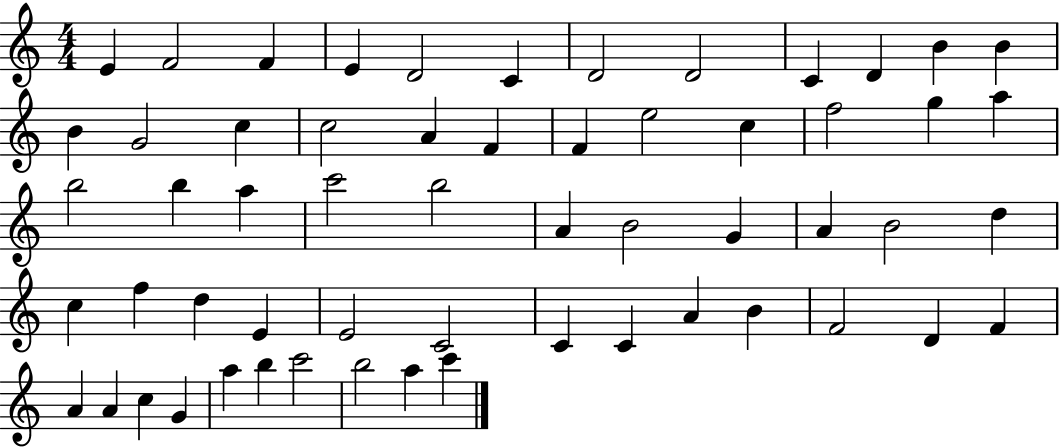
{
  \clef treble
  \numericTimeSignature
  \time 4/4
  \key c \major
  e'4 f'2 f'4 | e'4 d'2 c'4 | d'2 d'2 | c'4 d'4 b'4 b'4 | \break b'4 g'2 c''4 | c''2 a'4 f'4 | f'4 e''2 c''4 | f''2 g''4 a''4 | \break b''2 b''4 a''4 | c'''2 b''2 | a'4 b'2 g'4 | a'4 b'2 d''4 | \break c''4 f''4 d''4 e'4 | e'2 c'2 | c'4 c'4 a'4 b'4 | f'2 d'4 f'4 | \break a'4 a'4 c''4 g'4 | a''4 b''4 c'''2 | b''2 a''4 c'''4 | \bar "|."
}